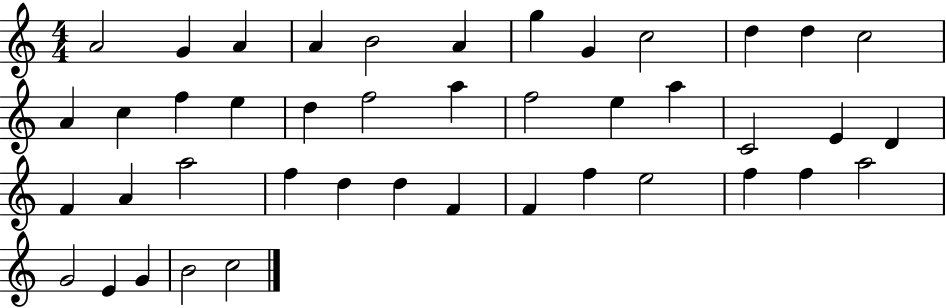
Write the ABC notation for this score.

X:1
T:
M:4/4
L:1/8
K:C
A4 G2 A2 | A2 B4 A2 | g2 G2 c4 | d2 d2 c4 |
A2 c2 f2 e2 | d2 f4 a2 | f4 e2 a2 | C4 E2 D2 |
F2 A2 a4 | f2 d2 d2 F2 | F2 f2 e4 | f2 f2 a4 |
G4 E2 G2 | B4 c4 |]